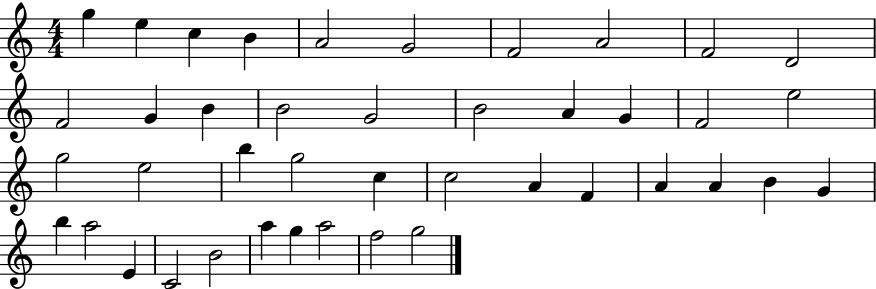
{
  \clef treble
  \numericTimeSignature
  \time 4/4
  \key c \major
  g''4 e''4 c''4 b'4 | a'2 g'2 | f'2 a'2 | f'2 d'2 | \break f'2 g'4 b'4 | b'2 g'2 | b'2 a'4 g'4 | f'2 e''2 | \break g''2 e''2 | b''4 g''2 c''4 | c''2 a'4 f'4 | a'4 a'4 b'4 g'4 | \break b''4 a''2 e'4 | c'2 b'2 | a''4 g''4 a''2 | f''2 g''2 | \break \bar "|."
}